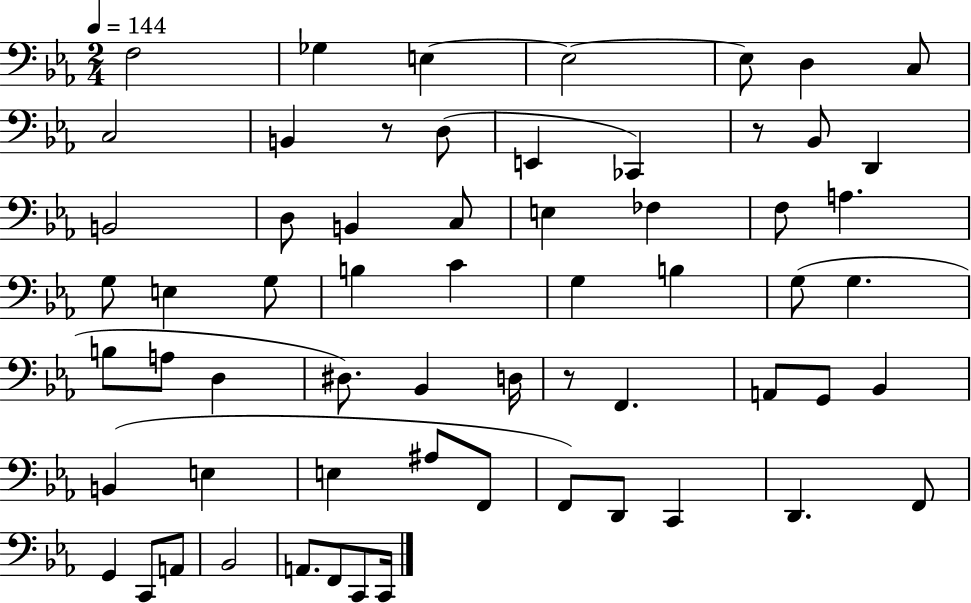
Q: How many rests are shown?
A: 3